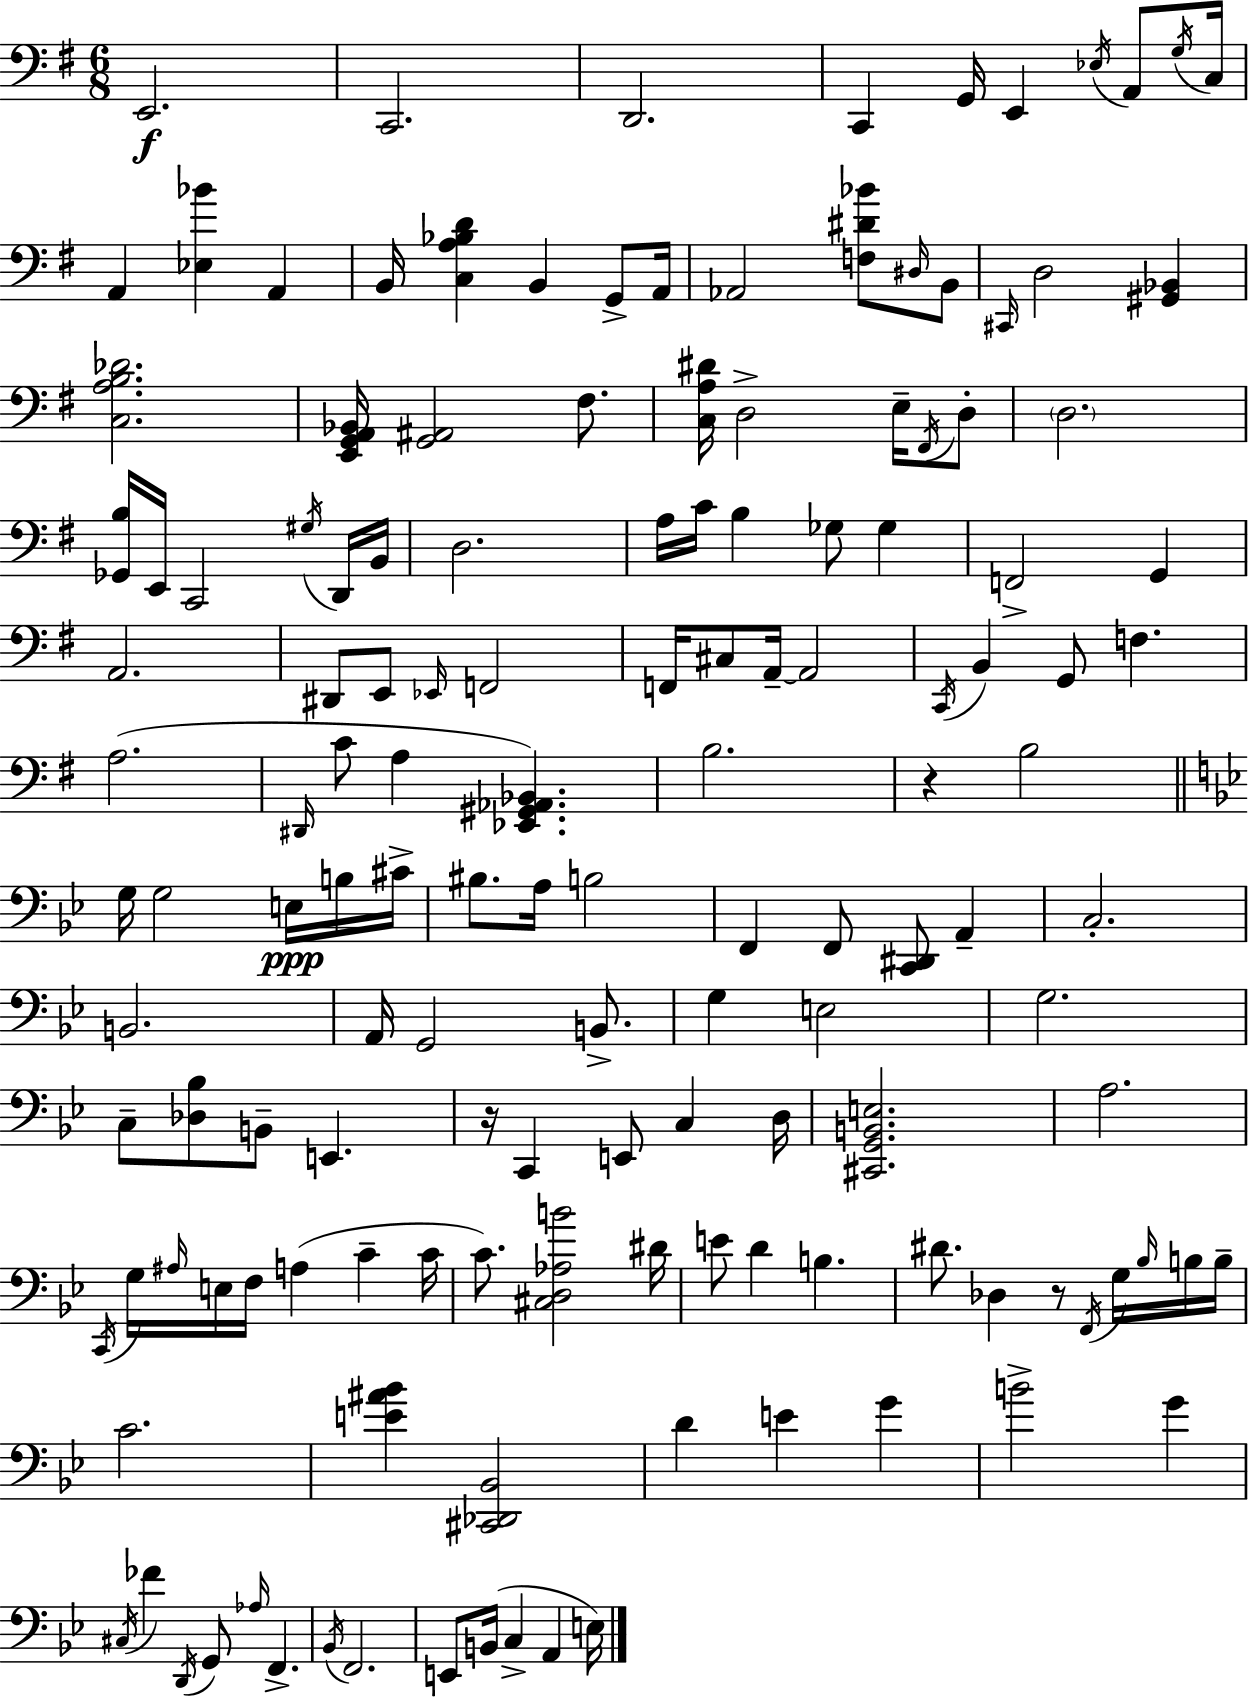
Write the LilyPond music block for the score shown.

{
  \clef bass
  \numericTimeSignature
  \time 6/8
  \key e \minor
  e,2.\f | c,2. | d,2. | c,4 g,16 e,4 \acciaccatura { ees16 } a,8 \acciaccatura { g16 } c16 | \break a,4 <ees bes'>4 a,4 | b,16 <c a bes d'>4 b,4 g,8-> a,16 | aes,2 <f dis' bes'>8 \grace { dis16 } b,8 | \grace { cis,16 } d2 <gis, bes,>4 | \break <c a b des'>2. | <e, g, a, bes,>16 <g, ais,>2 fis8. | <c a dis'>16 d2-> e16-- \acciaccatura { fis,16 } d8-. | \parenthesize d2. | \break <ges, b>16 e,16 c,2 \acciaccatura { gis16 } d,16 b,16 | d2. | a16 c'16 b4 ges8 ges4 | f,2-> g,4 | \break a,2. | dis,8 e,8 \grace { ees,16 } f,2 | f,16 cis8 a,16--~ a,2 | \acciaccatura { c,16 } b,4 g,8 f4. | \break a2.( | \grace { dis,16 } c'8 a4 <ees, gis, aes, bes,>4.) | b2. | r4 b2 | \break \bar "||" \break \key bes \major g16 g2 e16\ppp b16 cis'16-> | bis8. a16 b2 | f,4 f,8 <c, dis,>8 a,4-- | c2.-. | \break b,2. | a,16 g,2 b,8.-> | g4 e2 | g2. | \break c8-- <des bes>8 b,8-- e,4. | r16 c,4 e,8 c4 d16 | <cis, g, b, e>2. | a2. | \break \acciaccatura { c,16 } g16 \grace { ais16 } e16 f16 a4( c'4-- c'16 | c'8.) <cis d aes b'>2 dis'16 | e'8 d'4 b4. | dis'8. des4 r8 \acciaccatura { f,16 } g16 \grace { bes16 } b16 b16-- | \break c'2. | <e' ais' bes'>4 <cis, des, bes,>2 | d'4 e'4 g'4 | b'2-> g'4 | \break \acciaccatura { cis16 } fes'4 \acciaccatura { d,16 } g,8 \grace { aes16 } f,4.-> | \acciaccatura { bes,16 } f,2. | e,8 b,16( c4-> a,4 e16) | \bar "|."
}